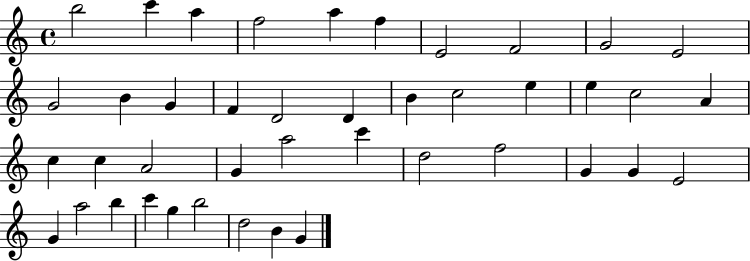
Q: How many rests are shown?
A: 0